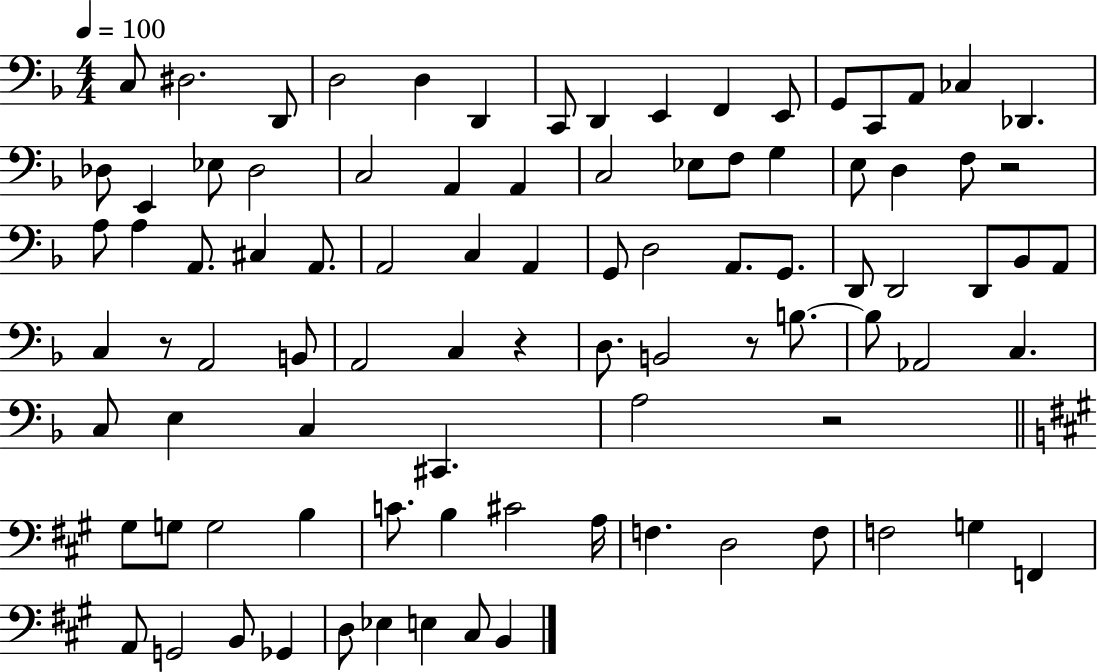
{
  \clef bass
  \numericTimeSignature
  \time 4/4
  \key f \major
  \tempo 4 = 100
  c8 dis2. d,8 | d2 d4 d,4 | c,8 d,4 e,4 f,4 e,8 | g,8 c,8 a,8 ces4 des,4. | \break des8 e,4 ees8 des2 | c2 a,4 a,4 | c2 ees8 f8 g4 | e8 d4 f8 r2 | \break a8 a4 a,8. cis4 a,8. | a,2 c4 a,4 | g,8 d2 a,8. g,8. | d,8 d,2 d,8 bes,8 a,8 | \break c4 r8 a,2 b,8 | a,2 c4 r4 | d8. b,2 r8 b8.~ | b8 aes,2 c4. | \break c8 e4 c4 cis,4. | a2 r2 | \bar "||" \break \key a \major gis8 g8 g2 b4 | c'8. b4 cis'2 a16 | f4. d2 f8 | f2 g4 f,4 | \break a,8 g,2 b,8 ges,4 | d8 ees4 e4 cis8 b,4 | \bar "|."
}